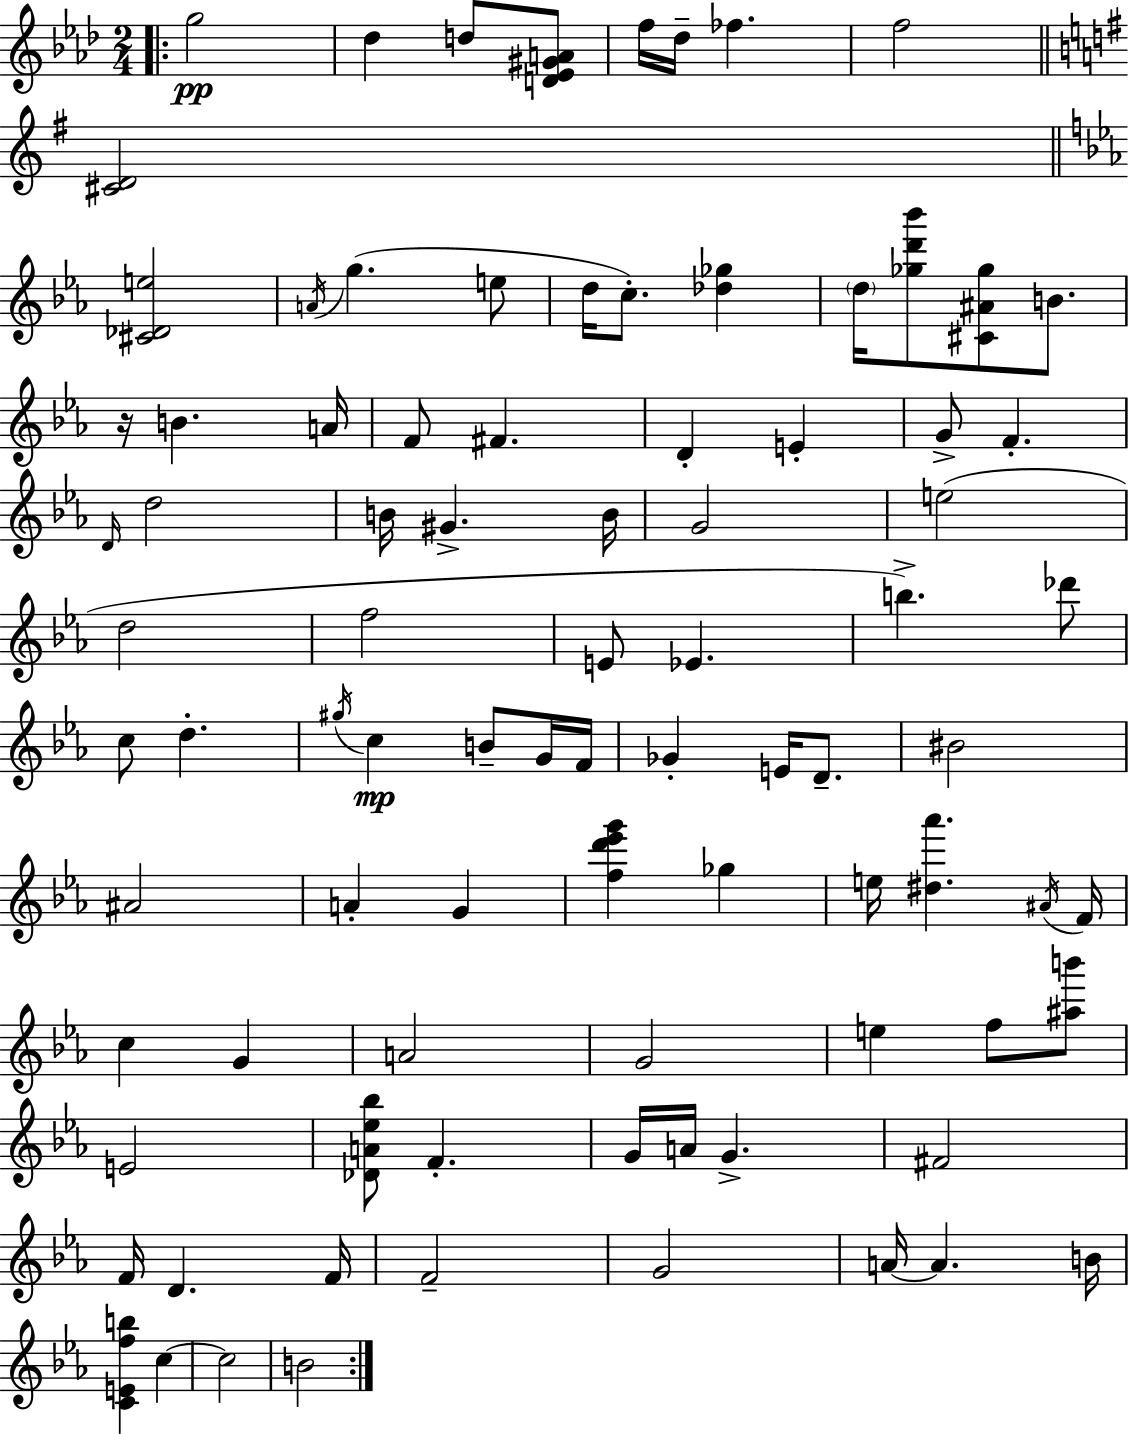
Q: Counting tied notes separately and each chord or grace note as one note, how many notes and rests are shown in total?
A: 88